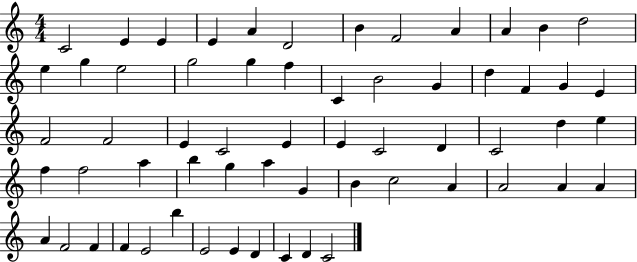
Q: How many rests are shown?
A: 0